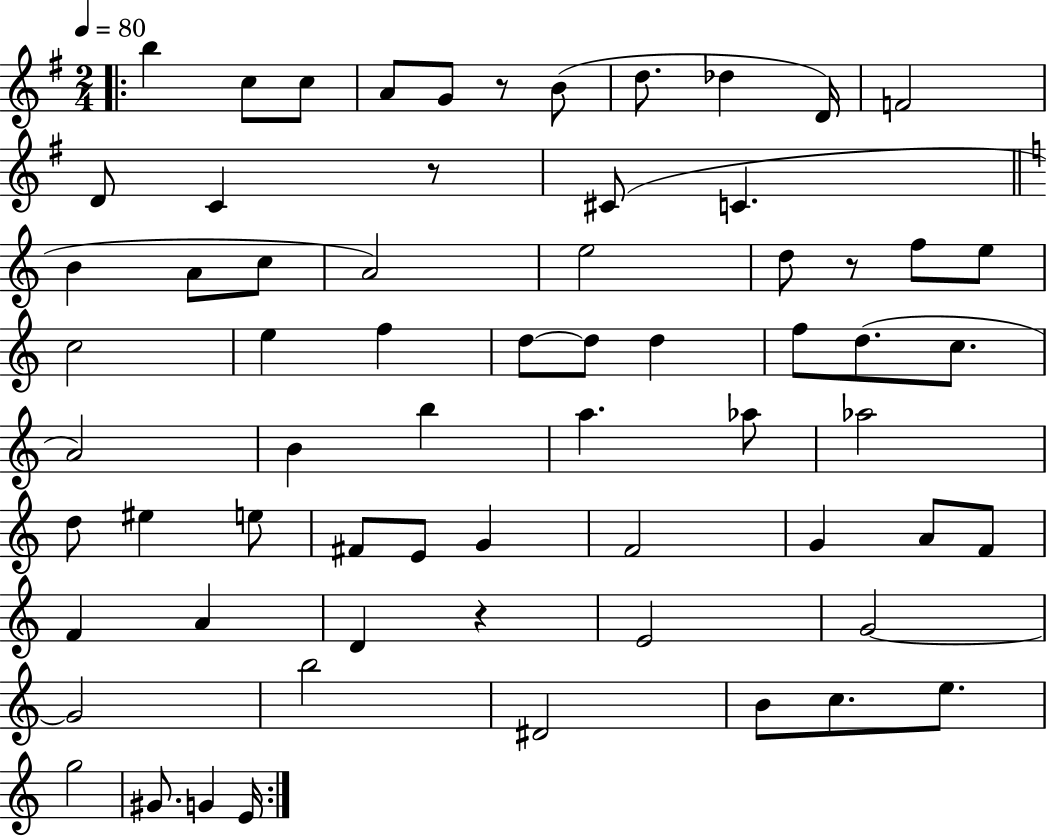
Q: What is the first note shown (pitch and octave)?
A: B5